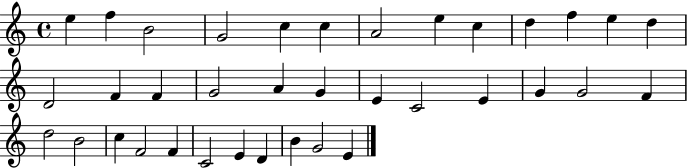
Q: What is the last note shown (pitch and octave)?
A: E4